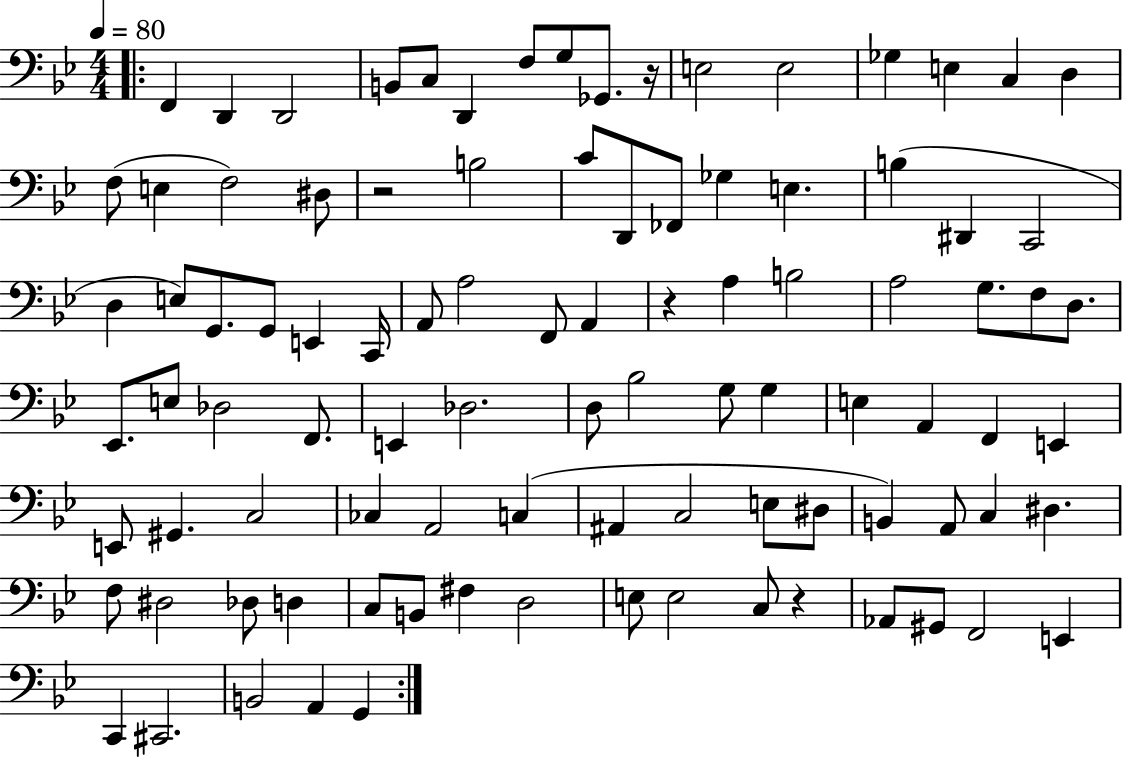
X:1
T:
M:4/4
L:1/8
Q:1/4=80
K:Bb clef=bass
|: F,,2 D,,2 D,,4 | =B,, C, D,,2 F, G, _G,,3/2 z/2 | =E,4 =E,4 | _G,2 =E,2 C,2 D,2 |
(F, =E,2 F,4) ^D, | z4 =B,4 | C D,, _F,, _G,2 =E,3 | (=B,2 ^D,,2 C,,4 |
D,2 =E,) G,,3/2 G,, =E,,2 C,,/2 | A,, A,4 F,, A,,2 | z2 A,2 =B,4 | A,4 G,3/2 F, D,3/2 |
E,,3/2 =E, _D,4 F,,3/2 | =E,,2 _D,6 | D, B,4 G, G,2 | =E,2 A,,2 F,,2 =E,,2 |
=E,, ^G,,3 C,4 | _C,2 A,,4 (=C,2 | ^A,,2 C,4 =E, ^D, | =B,,2) A,, C,2 ^D,3 |
F, ^D,4 _D, =D,2 | C, =B,, ^F,2 D,4 | =E, =E,4 C, z2 | _A,, ^G,, F,,4 =E,,2 |
C,,2 ^C,,6 | =B,,4 A,,2 G,,2 :|